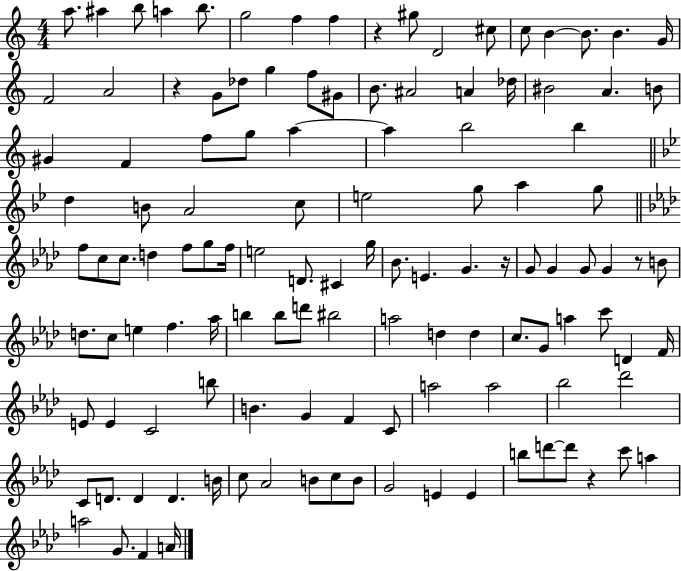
{
  \clef treble
  \numericTimeSignature
  \time 4/4
  \key c \major
  a''8. ais''4 b''8 a''4 b''8. | g''2 f''4 f''4 | r4 gis''8 d'2 cis''8 | c''8 b'4~ b'8. b'4. g'16 | \break f'2 a'2 | r4 g'8 des''8 g''4 f''8 gis'8 | b'8. ais'2 a'4 des''16 | bis'2 a'4. b'8 | \break gis'4 f'4 f''8 g''8 a''4~ | a''4 b''2 b''4 | \bar "||" \break \key bes \major d''4 b'8 a'2 c''8 | e''2 g''8 a''4 g''8 | \bar "||" \break \key aes \major f''8 c''8 c''8. d''4 f''8 g''8 f''16 | e''2 d'8. cis'4 g''16 | bes'8. e'4. g'4. r16 | g'8 g'4 g'8 g'4 r8 b'8 | \break d''8. c''8 e''4 f''4. aes''16 | b''4 b''8 d'''8 bis''2 | a''2 d''4 d''4 | c''8. g'8 a''4 c'''8 d'4 f'16 | \break e'8 e'4 c'2 b''8 | b'4. g'4 f'4 c'8 | a''2 a''2 | bes''2 des'''2 | \break c'8 d'8. d'4 d'4. b'16 | c''8 aes'2 b'8 c''8 b'8 | g'2 e'4 e'4 | b''8 d'''8~ d'''8 r4 c'''8 a''4 | \break a''2 g'8. f'4 a'16 | \bar "|."
}